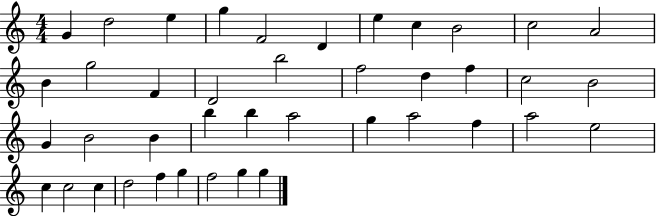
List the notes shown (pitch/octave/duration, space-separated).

G4/q D5/h E5/q G5/q F4/h D4/q E5/q C5/q B4/h C5/h A4/h B4/q G5/h F4/q D4/h B5/h F5/h D5/q F5/q C5/h B4/h G4/q B4/h B4/q B5/q B5/q A5/h G5/q A5/h F5/q A5/h E5/h C5/q C5/h C5/q D5/h F5/q G5/q F5/h G5/q G5/q